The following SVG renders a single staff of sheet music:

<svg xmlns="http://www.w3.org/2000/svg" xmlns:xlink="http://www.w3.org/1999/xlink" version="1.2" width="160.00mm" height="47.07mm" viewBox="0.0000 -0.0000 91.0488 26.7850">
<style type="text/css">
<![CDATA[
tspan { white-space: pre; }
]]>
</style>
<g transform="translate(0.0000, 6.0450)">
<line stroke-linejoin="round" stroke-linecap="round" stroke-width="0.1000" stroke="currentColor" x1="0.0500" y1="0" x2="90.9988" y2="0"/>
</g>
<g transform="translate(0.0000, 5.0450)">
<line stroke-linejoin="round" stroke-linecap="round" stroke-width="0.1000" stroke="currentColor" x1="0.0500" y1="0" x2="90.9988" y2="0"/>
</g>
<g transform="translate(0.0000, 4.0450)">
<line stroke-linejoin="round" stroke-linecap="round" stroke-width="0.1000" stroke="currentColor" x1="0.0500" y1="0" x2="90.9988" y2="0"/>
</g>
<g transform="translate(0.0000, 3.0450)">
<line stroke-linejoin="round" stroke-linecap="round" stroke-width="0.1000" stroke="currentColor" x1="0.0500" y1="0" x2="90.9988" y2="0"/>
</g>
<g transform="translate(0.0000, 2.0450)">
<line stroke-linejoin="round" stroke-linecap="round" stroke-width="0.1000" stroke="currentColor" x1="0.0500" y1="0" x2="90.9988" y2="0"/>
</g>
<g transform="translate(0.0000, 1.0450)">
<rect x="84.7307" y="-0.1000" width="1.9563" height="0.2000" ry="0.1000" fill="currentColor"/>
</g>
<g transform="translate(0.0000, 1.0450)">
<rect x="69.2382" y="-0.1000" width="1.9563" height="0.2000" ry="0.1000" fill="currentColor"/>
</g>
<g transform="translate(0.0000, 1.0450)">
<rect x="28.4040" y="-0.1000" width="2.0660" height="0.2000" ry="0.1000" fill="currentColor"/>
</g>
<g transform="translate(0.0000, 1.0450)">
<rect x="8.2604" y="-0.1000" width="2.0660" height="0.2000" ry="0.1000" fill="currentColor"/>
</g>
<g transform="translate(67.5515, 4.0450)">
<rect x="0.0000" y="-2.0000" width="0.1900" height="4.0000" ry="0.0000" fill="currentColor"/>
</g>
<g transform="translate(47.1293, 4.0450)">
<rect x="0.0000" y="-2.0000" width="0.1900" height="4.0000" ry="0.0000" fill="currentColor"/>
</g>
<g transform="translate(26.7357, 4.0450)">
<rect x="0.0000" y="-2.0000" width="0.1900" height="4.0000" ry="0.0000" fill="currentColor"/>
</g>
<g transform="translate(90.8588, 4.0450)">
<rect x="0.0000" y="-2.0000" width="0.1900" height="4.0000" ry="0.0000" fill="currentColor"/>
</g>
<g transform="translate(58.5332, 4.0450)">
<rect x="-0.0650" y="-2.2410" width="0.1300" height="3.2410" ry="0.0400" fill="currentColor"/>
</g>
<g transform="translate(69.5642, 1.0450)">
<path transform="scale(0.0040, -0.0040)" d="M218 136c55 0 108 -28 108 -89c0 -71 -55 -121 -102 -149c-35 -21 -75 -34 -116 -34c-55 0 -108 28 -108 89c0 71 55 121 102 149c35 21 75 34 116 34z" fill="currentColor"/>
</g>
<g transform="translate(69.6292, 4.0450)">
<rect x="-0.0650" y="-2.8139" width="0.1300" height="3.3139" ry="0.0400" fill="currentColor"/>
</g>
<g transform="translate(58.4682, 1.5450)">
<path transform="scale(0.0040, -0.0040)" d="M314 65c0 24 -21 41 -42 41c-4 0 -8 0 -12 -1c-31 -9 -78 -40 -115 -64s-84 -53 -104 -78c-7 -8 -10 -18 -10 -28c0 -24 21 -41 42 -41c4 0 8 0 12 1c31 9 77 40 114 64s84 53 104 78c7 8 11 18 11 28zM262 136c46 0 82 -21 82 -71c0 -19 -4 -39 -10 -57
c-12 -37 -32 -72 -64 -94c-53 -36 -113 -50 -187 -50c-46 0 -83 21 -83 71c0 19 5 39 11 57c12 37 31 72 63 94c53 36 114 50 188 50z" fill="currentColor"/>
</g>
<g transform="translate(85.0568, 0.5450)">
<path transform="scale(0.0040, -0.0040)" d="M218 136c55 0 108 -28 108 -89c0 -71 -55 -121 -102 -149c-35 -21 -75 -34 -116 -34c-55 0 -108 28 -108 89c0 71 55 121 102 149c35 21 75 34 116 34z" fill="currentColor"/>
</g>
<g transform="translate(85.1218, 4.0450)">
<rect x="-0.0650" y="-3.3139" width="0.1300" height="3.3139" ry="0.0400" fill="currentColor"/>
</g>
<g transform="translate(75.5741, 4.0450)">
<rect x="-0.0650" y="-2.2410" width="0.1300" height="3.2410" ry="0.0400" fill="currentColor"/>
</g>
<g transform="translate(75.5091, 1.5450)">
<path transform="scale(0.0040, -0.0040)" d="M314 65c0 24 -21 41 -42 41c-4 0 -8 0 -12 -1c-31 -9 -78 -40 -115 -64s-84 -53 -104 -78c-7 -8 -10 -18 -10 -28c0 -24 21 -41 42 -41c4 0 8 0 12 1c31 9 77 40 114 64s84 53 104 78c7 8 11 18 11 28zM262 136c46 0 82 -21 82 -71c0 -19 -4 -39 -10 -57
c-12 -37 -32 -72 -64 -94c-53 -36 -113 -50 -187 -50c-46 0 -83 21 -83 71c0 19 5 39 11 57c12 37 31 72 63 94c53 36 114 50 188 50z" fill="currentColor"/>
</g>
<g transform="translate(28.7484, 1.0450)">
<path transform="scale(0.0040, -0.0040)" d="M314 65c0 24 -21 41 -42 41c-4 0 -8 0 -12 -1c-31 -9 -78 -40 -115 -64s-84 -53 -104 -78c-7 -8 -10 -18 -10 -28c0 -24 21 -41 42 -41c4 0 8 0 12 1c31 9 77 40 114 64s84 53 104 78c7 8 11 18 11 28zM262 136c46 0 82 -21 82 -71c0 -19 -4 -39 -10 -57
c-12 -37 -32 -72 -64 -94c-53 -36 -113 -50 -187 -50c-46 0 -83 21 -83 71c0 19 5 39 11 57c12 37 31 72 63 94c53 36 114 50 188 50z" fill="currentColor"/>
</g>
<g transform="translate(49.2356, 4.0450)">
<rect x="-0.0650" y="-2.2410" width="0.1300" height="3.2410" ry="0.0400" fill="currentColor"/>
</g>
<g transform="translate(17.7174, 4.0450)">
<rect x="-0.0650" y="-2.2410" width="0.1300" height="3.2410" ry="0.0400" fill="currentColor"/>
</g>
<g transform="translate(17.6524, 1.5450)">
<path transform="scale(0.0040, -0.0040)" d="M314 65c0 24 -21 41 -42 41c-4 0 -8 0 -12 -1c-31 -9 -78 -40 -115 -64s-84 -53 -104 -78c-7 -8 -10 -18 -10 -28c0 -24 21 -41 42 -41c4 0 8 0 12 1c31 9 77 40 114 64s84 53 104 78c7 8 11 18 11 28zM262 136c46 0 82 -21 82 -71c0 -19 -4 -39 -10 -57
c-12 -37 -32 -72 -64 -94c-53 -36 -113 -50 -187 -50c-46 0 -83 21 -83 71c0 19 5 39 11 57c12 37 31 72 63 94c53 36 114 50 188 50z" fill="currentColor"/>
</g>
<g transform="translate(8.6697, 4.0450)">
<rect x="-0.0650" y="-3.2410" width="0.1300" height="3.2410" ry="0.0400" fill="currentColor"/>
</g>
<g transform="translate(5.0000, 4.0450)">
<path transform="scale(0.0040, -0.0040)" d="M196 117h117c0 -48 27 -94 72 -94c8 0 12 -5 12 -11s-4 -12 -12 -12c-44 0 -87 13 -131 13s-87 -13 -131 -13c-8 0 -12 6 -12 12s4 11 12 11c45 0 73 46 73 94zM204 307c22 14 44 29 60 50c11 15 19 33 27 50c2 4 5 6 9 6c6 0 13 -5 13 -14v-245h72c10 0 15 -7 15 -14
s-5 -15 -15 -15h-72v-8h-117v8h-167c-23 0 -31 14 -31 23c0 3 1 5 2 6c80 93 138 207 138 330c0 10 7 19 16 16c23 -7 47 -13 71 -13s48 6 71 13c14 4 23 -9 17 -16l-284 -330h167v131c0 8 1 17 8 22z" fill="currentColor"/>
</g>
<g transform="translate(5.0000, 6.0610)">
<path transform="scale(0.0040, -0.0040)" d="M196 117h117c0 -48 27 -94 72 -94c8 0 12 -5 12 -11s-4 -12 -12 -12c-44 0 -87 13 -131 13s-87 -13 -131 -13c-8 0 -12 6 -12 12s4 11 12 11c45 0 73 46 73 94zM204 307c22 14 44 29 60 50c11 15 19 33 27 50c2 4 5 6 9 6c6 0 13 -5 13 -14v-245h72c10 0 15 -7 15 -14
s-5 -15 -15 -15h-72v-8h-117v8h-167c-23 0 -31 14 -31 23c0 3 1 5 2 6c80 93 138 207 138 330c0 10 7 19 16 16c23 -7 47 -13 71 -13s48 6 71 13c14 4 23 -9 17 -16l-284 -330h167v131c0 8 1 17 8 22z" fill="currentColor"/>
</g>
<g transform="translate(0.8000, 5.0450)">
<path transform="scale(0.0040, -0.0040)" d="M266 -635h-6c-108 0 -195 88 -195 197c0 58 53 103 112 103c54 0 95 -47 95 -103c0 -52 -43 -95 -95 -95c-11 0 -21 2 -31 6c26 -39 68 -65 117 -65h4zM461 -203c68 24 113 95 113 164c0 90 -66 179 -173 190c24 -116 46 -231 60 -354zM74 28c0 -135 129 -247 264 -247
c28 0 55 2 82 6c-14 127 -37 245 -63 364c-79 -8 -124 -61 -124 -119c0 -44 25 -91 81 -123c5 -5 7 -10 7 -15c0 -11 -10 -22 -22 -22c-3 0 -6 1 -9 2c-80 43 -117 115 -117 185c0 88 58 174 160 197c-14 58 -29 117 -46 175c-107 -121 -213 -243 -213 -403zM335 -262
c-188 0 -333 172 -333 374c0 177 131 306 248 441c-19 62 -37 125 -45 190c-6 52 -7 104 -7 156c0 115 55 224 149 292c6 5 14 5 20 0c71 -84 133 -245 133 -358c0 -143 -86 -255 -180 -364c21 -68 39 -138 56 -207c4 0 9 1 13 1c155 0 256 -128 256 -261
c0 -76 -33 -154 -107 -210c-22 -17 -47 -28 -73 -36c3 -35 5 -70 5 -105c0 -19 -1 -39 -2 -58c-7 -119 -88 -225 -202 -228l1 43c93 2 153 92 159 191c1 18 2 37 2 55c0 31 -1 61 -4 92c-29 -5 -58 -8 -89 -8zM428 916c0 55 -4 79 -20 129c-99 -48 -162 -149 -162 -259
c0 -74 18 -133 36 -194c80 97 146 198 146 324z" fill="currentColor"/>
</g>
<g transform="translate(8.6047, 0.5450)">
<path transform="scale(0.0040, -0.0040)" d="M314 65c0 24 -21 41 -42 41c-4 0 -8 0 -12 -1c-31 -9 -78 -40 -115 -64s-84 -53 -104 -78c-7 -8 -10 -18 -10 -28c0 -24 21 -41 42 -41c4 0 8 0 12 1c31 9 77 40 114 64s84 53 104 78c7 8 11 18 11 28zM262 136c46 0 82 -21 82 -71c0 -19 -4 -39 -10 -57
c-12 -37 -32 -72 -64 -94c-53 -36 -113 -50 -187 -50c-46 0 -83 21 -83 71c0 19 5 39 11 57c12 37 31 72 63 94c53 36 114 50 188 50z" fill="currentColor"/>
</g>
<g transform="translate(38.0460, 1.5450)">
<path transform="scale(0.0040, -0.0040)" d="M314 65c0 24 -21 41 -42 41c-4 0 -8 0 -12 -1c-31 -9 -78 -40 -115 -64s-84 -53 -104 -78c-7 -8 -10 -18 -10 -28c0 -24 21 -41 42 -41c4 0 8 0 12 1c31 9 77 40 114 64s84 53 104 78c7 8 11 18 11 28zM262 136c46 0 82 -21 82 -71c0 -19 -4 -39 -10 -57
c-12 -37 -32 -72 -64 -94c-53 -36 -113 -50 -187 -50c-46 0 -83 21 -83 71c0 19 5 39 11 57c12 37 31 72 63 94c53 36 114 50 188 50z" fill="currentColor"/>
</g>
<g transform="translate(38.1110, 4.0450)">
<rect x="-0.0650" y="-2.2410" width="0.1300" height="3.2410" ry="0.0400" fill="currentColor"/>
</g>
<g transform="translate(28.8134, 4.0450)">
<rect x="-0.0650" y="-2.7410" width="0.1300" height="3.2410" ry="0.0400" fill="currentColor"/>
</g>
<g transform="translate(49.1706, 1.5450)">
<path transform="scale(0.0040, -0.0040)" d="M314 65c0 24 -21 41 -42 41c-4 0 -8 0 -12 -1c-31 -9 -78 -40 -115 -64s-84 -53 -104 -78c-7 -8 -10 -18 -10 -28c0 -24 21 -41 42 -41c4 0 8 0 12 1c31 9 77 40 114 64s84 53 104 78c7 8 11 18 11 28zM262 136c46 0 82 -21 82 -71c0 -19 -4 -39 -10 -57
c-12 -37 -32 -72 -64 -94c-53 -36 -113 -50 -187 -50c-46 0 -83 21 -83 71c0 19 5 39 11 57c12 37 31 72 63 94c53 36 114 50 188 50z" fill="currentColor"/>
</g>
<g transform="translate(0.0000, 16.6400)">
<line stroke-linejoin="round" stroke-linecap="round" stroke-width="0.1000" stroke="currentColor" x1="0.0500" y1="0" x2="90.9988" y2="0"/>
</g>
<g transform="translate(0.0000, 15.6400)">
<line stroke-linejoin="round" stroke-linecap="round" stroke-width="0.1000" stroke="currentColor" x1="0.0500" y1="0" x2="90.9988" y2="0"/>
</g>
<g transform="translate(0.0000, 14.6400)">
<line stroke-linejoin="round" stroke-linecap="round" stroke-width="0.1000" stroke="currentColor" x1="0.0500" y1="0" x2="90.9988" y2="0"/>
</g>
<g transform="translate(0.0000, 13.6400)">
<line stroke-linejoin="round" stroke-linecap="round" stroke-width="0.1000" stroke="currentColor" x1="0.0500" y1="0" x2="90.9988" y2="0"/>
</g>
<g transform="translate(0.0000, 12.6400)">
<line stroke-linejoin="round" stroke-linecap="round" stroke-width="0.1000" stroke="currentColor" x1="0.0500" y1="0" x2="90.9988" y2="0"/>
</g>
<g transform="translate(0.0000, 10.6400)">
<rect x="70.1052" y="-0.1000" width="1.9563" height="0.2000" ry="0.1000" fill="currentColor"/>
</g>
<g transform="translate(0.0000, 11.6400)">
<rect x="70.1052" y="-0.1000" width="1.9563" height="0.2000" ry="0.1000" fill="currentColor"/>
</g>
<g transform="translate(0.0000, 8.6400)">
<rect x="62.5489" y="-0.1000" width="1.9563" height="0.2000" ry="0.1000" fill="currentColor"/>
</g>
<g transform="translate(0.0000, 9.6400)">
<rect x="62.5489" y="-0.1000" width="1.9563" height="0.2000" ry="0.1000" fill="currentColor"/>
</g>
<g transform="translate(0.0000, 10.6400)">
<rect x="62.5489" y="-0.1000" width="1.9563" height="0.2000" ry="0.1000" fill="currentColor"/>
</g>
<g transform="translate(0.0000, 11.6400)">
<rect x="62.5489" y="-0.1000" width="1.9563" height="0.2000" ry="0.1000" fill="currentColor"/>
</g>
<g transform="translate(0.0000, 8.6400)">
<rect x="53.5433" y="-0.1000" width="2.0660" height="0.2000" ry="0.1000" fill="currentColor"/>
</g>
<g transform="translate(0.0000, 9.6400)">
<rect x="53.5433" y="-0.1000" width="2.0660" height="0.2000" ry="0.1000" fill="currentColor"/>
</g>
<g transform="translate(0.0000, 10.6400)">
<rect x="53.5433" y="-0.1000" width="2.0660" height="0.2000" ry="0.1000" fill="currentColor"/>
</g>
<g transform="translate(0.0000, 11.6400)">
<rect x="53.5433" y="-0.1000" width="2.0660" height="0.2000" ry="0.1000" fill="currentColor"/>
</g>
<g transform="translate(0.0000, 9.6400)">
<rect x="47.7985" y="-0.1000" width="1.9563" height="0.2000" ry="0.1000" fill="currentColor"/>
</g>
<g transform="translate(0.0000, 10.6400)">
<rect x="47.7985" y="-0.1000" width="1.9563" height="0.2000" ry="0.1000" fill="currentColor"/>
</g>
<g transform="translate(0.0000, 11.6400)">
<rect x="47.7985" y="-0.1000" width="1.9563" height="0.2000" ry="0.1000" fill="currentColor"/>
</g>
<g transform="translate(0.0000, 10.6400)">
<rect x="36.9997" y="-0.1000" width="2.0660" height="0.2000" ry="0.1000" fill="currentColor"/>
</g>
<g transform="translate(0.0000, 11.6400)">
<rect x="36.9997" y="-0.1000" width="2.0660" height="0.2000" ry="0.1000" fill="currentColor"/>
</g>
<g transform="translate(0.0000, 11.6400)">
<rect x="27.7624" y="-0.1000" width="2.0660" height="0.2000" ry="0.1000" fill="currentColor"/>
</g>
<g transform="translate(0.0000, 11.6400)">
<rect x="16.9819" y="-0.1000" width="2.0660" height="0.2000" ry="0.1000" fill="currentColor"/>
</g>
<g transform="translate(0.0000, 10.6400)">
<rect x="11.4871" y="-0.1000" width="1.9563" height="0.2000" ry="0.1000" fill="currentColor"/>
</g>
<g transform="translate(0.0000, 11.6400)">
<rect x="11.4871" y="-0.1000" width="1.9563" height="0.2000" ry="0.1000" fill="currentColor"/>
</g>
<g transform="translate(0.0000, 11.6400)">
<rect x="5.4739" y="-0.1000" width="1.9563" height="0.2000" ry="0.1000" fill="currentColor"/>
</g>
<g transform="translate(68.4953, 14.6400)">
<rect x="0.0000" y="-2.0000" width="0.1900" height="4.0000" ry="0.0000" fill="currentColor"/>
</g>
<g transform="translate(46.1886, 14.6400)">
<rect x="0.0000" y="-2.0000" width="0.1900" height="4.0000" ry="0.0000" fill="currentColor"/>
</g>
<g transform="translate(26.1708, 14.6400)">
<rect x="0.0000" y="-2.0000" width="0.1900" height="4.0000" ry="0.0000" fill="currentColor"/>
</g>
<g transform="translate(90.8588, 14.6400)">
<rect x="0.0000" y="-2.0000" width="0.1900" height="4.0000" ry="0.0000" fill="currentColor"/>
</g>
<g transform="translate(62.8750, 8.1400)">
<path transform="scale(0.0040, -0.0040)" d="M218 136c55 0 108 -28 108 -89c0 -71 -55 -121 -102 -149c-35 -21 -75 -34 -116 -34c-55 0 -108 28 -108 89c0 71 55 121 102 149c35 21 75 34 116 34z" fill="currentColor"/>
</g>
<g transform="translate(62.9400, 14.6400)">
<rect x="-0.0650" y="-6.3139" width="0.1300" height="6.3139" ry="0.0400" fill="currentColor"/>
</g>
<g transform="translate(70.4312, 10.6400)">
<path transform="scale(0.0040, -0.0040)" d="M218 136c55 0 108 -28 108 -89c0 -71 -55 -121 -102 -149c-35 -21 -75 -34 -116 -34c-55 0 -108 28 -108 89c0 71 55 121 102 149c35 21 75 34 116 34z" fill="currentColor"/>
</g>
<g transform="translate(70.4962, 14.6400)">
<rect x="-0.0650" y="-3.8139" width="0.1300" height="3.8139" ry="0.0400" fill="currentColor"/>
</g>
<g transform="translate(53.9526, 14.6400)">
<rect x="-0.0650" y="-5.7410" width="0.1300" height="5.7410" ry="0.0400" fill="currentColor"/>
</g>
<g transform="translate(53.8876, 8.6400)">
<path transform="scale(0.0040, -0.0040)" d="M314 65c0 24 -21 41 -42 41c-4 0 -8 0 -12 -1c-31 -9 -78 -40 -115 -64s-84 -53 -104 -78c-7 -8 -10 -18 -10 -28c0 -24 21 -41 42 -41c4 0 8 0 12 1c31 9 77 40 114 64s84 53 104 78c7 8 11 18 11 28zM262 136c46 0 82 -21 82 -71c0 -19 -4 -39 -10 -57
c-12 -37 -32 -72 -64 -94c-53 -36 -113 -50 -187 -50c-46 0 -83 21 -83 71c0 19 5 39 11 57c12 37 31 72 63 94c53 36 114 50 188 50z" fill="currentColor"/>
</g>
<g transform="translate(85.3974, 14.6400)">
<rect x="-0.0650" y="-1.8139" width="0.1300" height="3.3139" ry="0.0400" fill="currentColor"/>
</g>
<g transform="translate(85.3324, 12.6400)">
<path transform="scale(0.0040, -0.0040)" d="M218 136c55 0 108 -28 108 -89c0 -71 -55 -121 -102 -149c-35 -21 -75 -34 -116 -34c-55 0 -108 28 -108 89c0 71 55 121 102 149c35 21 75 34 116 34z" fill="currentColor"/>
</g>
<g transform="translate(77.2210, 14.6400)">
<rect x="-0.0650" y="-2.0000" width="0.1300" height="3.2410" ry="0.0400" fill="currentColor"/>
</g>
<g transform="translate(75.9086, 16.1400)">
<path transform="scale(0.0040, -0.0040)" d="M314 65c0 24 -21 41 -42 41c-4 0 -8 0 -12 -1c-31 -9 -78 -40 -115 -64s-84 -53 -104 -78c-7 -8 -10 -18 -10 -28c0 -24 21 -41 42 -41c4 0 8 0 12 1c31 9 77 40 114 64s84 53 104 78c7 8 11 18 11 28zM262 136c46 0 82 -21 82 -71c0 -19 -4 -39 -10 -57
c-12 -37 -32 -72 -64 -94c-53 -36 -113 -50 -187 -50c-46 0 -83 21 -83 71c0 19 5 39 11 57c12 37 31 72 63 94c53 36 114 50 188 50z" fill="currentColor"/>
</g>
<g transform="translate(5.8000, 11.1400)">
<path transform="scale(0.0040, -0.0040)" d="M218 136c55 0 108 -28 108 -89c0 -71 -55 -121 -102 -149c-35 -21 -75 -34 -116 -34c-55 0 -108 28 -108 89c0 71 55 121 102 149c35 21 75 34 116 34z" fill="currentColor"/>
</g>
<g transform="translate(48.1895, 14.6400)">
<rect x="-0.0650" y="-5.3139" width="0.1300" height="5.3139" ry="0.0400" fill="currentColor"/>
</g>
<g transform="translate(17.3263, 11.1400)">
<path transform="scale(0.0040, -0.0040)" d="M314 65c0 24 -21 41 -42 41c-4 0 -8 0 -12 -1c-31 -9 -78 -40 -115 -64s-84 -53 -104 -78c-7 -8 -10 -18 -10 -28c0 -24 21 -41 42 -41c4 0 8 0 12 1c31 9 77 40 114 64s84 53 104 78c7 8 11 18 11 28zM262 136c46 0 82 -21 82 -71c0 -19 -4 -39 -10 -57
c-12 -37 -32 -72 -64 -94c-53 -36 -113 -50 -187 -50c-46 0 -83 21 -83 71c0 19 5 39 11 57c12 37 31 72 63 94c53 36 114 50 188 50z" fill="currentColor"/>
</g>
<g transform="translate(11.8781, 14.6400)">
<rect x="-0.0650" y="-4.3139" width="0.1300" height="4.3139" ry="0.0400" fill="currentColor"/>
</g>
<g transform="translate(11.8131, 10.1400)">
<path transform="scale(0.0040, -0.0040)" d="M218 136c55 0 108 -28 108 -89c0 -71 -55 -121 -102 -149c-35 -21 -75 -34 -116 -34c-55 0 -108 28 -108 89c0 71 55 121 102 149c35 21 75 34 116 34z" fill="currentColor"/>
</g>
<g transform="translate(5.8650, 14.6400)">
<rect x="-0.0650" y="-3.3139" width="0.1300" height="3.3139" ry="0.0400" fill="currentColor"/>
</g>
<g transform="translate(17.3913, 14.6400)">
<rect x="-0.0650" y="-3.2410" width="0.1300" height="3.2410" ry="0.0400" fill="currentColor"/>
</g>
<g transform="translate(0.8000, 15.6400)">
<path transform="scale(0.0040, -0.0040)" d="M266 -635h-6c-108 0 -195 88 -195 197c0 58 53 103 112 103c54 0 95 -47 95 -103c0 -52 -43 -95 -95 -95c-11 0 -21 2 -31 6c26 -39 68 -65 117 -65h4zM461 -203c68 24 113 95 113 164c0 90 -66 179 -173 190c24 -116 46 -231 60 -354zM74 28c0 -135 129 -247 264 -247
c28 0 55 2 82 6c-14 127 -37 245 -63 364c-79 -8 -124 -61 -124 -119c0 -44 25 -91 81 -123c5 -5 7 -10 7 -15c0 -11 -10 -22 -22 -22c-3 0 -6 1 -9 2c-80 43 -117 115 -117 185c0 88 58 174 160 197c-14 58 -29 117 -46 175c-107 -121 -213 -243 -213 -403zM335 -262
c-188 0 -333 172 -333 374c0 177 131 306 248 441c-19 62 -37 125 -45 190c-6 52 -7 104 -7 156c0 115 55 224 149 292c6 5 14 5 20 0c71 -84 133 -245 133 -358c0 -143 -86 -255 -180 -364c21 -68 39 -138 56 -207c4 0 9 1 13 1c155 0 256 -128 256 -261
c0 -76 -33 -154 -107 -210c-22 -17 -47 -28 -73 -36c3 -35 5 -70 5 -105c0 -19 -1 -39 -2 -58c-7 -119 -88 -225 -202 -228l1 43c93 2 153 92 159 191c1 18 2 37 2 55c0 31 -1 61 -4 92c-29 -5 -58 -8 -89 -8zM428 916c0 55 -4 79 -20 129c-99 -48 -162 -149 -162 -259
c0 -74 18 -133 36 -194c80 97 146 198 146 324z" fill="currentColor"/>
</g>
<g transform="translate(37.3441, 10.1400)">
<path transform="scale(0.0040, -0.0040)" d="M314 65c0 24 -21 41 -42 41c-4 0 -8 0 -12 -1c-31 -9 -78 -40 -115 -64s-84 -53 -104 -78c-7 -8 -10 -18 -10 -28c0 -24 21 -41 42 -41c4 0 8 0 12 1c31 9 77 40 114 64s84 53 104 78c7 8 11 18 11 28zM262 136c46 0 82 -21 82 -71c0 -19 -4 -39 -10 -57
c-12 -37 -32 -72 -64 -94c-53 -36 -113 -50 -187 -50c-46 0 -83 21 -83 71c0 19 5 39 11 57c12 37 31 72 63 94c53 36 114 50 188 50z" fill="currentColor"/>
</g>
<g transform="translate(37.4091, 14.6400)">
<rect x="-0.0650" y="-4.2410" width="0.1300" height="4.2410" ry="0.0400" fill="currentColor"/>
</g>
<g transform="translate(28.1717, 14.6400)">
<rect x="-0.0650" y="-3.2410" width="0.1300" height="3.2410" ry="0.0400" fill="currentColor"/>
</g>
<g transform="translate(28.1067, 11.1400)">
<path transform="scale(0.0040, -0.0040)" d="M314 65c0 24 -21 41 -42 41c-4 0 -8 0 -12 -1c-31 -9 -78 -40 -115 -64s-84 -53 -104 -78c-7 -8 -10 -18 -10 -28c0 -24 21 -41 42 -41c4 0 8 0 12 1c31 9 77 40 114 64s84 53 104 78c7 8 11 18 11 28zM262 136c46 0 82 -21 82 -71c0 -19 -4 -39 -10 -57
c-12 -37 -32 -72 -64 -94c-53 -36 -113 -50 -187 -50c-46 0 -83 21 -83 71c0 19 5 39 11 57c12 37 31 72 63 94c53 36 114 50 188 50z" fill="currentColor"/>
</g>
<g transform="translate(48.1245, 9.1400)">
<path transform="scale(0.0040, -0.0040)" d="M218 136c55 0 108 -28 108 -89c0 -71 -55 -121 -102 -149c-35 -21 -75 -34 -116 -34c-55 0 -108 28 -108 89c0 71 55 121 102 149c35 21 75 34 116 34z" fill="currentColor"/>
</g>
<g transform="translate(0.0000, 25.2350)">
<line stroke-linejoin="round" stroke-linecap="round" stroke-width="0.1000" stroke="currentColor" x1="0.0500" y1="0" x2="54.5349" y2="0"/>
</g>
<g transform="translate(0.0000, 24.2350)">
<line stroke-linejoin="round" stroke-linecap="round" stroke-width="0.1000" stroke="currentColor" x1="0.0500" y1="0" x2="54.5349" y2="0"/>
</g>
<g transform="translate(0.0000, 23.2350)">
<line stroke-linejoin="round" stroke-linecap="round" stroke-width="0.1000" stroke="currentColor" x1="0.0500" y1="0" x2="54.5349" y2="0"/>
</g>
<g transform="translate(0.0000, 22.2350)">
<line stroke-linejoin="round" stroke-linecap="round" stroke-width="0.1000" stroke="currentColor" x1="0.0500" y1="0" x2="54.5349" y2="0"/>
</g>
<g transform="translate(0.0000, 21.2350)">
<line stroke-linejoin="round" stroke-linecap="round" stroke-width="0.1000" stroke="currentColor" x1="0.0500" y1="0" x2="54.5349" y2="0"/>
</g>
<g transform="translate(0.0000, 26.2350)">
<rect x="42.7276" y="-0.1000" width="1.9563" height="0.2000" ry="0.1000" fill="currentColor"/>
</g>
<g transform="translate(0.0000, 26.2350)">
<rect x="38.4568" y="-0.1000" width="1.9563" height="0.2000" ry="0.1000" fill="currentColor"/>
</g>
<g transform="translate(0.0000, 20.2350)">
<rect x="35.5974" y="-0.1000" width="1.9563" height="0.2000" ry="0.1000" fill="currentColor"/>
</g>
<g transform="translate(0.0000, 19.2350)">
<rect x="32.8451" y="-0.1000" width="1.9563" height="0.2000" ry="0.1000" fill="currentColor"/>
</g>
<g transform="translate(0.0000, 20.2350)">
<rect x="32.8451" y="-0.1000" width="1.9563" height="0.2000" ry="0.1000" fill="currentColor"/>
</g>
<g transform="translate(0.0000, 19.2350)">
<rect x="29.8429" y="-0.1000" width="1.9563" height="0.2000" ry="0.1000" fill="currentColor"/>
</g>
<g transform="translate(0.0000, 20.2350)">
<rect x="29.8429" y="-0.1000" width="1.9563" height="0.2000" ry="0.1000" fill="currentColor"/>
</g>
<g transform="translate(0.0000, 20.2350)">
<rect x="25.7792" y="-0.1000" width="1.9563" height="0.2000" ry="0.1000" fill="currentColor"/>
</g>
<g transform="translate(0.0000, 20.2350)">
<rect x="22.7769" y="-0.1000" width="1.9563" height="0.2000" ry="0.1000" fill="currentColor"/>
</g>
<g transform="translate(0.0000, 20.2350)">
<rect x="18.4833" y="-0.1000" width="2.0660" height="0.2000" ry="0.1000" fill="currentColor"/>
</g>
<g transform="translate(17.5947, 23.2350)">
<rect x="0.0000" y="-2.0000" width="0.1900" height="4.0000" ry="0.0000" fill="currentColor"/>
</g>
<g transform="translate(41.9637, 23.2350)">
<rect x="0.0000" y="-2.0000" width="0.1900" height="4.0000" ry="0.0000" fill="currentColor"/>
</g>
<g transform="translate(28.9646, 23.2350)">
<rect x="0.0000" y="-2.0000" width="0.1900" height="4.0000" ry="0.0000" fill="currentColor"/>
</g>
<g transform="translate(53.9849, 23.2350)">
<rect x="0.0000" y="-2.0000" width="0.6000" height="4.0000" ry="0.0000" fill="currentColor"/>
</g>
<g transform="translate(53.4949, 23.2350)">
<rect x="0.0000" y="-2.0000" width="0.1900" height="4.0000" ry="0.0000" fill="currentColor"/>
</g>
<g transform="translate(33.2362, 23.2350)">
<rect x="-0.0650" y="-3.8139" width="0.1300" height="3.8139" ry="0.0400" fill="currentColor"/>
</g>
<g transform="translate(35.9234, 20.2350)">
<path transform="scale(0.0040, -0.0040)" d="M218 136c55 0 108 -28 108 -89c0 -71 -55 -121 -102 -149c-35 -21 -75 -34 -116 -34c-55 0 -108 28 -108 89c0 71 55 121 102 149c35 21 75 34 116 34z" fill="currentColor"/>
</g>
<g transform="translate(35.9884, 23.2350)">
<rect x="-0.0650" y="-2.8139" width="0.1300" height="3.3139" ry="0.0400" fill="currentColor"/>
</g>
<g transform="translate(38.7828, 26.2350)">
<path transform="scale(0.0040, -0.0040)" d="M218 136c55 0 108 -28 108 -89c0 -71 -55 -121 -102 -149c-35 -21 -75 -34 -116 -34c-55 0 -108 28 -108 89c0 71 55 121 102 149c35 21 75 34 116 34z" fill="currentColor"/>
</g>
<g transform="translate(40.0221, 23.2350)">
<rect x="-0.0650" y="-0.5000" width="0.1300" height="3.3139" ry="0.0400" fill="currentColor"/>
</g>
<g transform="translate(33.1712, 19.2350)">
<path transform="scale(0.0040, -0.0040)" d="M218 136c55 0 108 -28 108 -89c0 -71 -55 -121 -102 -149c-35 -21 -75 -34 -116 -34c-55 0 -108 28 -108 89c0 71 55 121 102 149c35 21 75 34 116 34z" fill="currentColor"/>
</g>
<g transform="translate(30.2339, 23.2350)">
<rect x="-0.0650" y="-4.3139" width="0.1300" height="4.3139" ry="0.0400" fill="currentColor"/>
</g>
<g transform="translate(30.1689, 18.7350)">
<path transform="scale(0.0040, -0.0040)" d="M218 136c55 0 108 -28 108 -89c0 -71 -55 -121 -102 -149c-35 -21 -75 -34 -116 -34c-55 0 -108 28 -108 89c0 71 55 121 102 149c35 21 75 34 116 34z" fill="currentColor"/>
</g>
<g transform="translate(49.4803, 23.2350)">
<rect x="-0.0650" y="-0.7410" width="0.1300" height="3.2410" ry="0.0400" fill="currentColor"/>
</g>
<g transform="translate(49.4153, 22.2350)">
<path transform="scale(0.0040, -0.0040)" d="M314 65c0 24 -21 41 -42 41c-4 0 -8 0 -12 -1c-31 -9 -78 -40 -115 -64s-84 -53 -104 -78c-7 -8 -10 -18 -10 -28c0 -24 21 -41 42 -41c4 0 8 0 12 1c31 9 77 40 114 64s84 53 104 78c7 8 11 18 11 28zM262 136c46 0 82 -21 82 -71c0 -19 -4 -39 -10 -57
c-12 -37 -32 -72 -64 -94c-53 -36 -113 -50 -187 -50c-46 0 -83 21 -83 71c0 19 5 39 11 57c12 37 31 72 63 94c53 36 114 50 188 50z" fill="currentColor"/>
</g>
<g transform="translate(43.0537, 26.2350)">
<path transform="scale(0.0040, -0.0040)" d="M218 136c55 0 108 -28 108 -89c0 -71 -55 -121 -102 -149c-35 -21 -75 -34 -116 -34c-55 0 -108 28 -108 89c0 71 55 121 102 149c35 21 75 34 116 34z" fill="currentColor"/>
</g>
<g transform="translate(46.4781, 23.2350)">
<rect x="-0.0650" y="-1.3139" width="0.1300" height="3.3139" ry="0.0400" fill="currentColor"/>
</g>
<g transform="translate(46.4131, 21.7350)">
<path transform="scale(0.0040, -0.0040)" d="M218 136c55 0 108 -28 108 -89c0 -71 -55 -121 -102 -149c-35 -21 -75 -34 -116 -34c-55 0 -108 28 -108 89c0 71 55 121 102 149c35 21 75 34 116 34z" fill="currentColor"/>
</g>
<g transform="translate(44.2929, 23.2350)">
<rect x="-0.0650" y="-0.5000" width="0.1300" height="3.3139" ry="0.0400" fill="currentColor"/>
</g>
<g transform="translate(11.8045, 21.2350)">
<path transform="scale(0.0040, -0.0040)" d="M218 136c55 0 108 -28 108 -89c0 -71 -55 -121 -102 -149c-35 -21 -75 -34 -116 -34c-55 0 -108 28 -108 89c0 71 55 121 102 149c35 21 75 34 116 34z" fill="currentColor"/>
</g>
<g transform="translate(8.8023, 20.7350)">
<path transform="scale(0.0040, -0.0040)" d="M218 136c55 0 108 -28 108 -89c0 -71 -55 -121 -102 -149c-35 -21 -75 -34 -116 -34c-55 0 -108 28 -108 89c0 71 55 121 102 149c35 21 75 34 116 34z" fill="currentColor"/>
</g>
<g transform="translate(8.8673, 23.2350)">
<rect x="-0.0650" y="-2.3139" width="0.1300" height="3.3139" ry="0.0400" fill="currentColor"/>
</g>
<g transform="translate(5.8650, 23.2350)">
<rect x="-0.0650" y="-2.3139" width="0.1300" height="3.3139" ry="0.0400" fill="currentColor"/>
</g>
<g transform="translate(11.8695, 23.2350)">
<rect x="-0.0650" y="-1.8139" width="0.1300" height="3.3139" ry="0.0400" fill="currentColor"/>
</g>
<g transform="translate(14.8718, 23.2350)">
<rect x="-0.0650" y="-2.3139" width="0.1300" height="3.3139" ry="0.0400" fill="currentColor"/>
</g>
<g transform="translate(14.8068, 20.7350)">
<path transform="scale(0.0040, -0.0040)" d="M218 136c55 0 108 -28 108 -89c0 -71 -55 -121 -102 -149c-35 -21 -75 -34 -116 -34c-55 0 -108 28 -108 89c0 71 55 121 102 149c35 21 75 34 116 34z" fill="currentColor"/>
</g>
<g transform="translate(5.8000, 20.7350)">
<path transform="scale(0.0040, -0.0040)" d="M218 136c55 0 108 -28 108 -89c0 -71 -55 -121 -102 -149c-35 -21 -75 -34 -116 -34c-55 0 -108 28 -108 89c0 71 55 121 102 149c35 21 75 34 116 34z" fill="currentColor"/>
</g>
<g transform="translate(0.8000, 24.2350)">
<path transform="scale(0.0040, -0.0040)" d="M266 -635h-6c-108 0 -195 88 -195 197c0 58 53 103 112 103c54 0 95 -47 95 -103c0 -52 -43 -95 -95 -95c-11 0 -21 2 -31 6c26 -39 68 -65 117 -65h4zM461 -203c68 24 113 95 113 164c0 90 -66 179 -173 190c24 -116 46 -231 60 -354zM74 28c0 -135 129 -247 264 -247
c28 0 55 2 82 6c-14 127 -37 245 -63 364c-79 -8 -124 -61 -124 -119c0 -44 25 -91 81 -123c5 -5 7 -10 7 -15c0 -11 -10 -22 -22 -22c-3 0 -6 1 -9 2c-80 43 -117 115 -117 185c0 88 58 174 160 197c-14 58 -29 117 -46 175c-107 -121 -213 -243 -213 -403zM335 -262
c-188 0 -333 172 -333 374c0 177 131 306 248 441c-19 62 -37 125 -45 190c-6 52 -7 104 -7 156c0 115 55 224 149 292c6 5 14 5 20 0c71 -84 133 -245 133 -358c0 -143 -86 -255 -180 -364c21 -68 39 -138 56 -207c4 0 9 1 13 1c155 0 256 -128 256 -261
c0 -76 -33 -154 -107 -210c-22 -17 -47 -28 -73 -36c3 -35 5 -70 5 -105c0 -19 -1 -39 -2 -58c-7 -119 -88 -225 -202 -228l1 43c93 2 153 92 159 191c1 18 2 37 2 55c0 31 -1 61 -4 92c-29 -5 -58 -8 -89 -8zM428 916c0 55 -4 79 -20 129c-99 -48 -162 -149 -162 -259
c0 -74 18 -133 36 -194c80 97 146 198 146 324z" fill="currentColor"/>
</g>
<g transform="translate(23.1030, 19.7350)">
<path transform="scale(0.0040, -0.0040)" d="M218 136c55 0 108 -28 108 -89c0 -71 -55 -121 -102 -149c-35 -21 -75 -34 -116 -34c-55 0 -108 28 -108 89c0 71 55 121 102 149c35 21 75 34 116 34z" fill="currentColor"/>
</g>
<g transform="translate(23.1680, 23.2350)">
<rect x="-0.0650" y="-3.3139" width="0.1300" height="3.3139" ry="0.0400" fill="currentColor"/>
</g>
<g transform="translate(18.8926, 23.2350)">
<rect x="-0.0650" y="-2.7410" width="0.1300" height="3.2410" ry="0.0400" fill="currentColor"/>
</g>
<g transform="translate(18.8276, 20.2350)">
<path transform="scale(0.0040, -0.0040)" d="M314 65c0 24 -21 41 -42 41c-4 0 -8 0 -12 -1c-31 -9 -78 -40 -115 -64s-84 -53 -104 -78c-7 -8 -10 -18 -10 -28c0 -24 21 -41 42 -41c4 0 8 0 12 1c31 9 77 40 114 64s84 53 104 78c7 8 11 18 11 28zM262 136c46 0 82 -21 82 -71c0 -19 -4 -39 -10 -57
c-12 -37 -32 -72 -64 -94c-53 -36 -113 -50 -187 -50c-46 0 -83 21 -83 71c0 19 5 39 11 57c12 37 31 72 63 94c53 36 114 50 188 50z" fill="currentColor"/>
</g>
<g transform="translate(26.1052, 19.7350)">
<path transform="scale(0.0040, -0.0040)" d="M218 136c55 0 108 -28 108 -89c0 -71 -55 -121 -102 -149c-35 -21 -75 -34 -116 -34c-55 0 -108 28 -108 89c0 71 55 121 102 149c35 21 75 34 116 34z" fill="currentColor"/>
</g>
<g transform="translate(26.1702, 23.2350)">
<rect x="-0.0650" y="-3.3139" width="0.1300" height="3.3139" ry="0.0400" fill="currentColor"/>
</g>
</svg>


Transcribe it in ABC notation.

X:1
T:
M:4/4
L:1/8
K:C
b4 g4 | a4 g4 | g4 g4 | a2 g4 b2 |
b2 d'2 b4 | b4 d'4 | f'2 g'4 a'2 | c'2 F4 f2 |
g2 g2 f2 g2 | a4 b2 b2 | d'2 c'2 a2 C2 | C2 e2 d4 |]